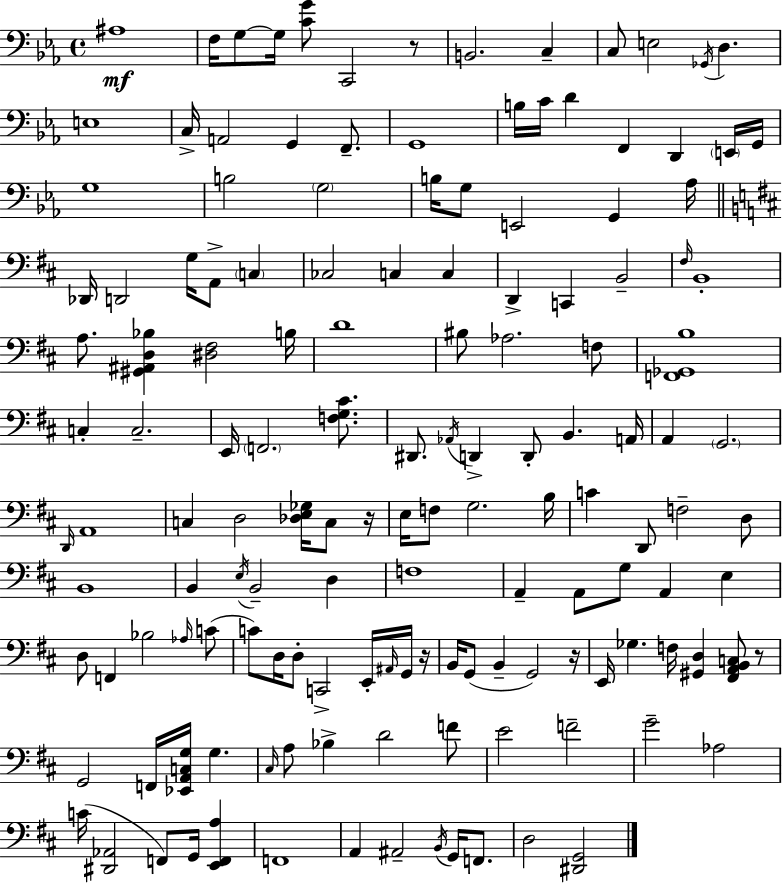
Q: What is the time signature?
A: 4/4